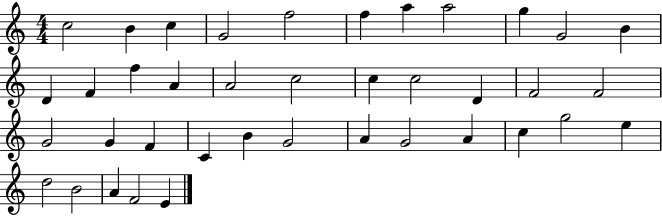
X:1
T:
M:4/4
L:1/8
K:C
c4 B2 c2 | G4 f4 | f2 a2 a4 | g2 G4 B2 |
D2 F2 f2 A2 | A4 c4 | c2 c4 D2 | F4 F4 |
G4 G2 F2 | C2 B2 G4 | A2 G4 A2 | c2 g4 e2 |
d4 B4 | A2 F4 E2 |]